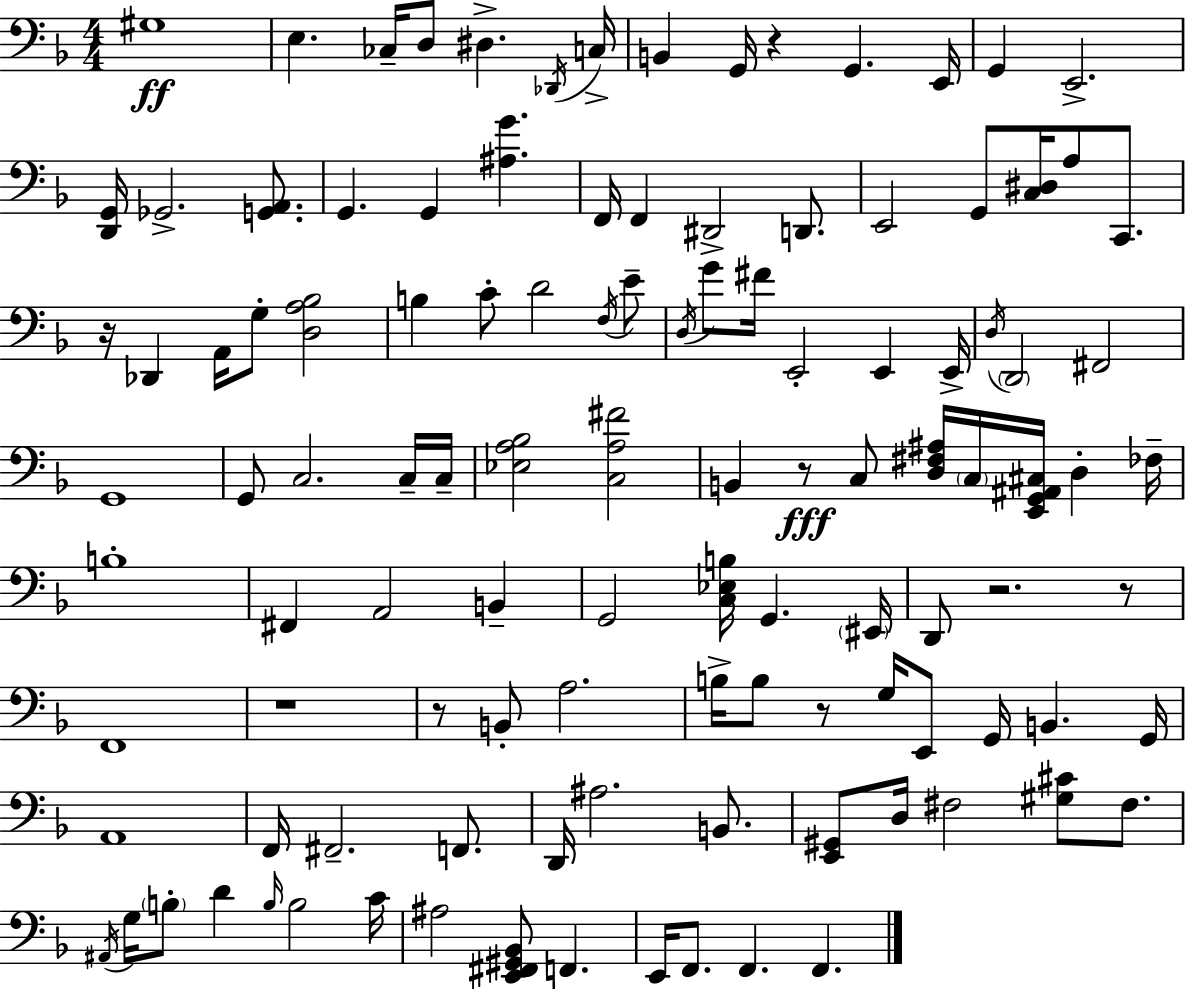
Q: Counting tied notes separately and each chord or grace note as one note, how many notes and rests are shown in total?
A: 113